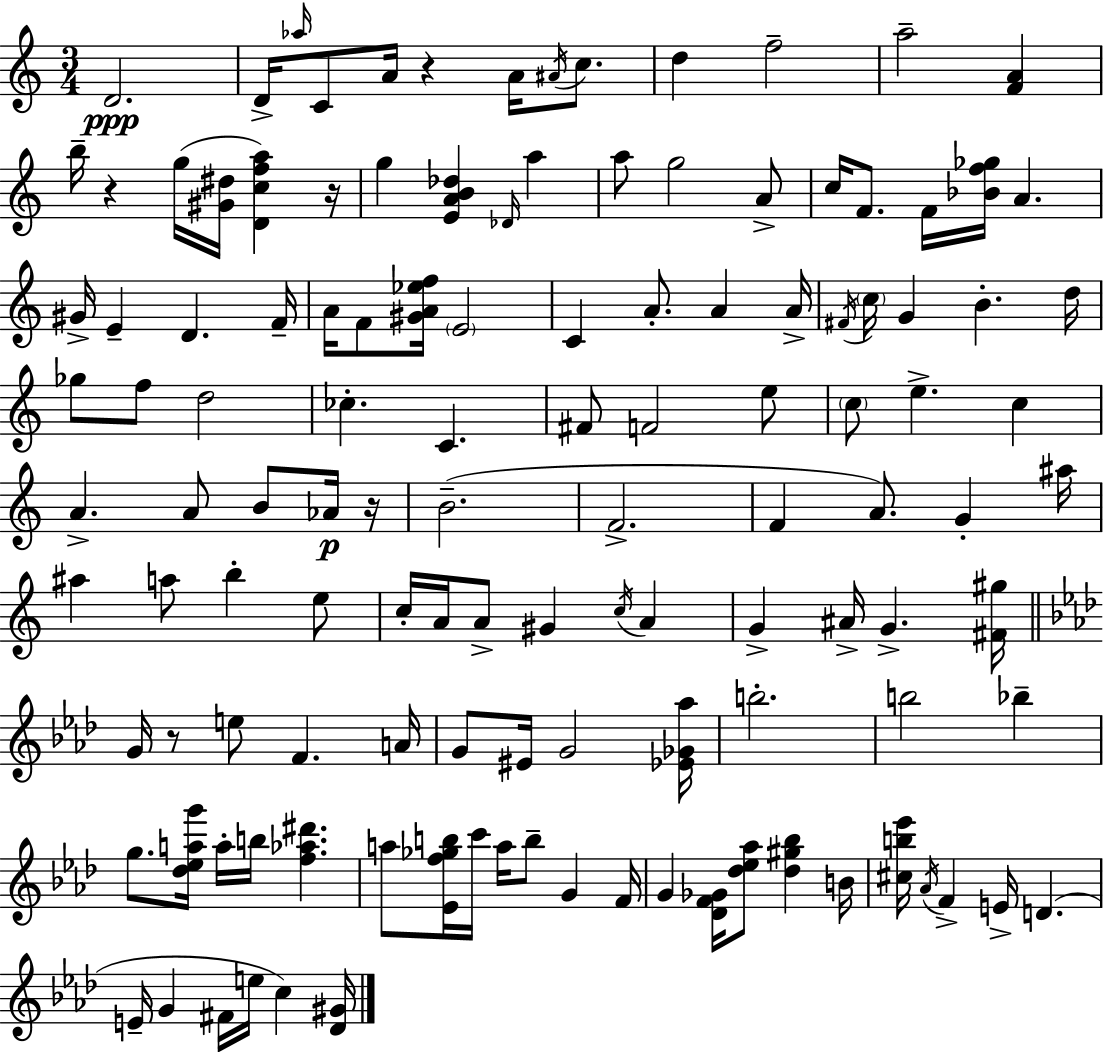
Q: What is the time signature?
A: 3/4